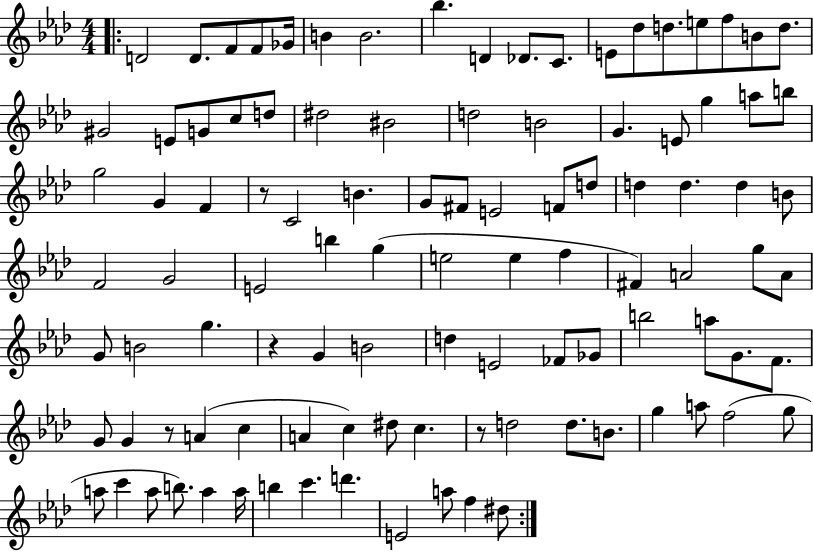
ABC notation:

X:1
T:
M:4/4
L:1/8
K:Ab
|: =D4 =D3/2 F F _G/2 | =B2 =B6 | b3 =D2 _D3/2 C3/2 | =E d =d3/2 =e f =B =d3/2 |
^G4 =E =G c =d | ^d4 ^B4 | =d4 =B4 | G3 =E g2 =a =b |
g4 G2 F2 | z C4 =B3 | G ^F =E4 =F =d | =d2 =d3 =d2 =B |
F4 G4 | =E4 =b2 (g2 | =e4 =e2 f2 | ^F2) =A4 g =A |
G =B4 g3 | z2 G2 =B4 | =d2 =E4 _F _G | =b4 =a G3/2 F3/2 |
G G2 z (=A2 c2 | =A2 c2) ^d c3 | z =d4 =d3/2 =B3/2 | g2 =a (f4 g |
=a c'2 =a =b3/2) =a2 =a/2 | =b2 c'3 =d'3 | =E4 =a f2 ^d :|